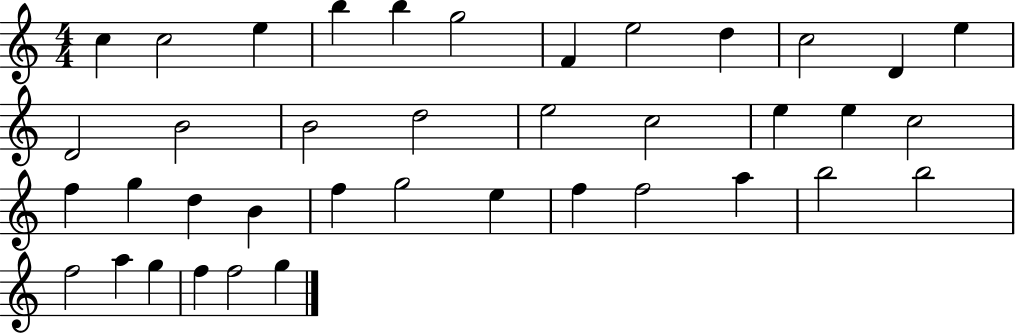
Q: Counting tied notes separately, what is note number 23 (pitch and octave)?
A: G5